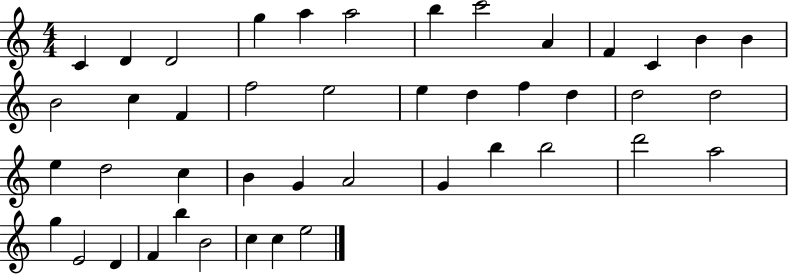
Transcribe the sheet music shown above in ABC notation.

X:1
T:
M:4/4
L:1/8
K:C
C2 D2 D4 | g2 a2 a4 | b2 c'4 A2 | F2 C2 B2 B2 |
B4 c2 F2 | f4 e4 | e2 d2 f2 d2 | d4 d4 |
e2 d4 c2 | B2 G2 A4 | G2 b2 b4 | d'4 a4 |
g2 E4 D2 | F2 b2 B4 | c2 c2 e4 |]